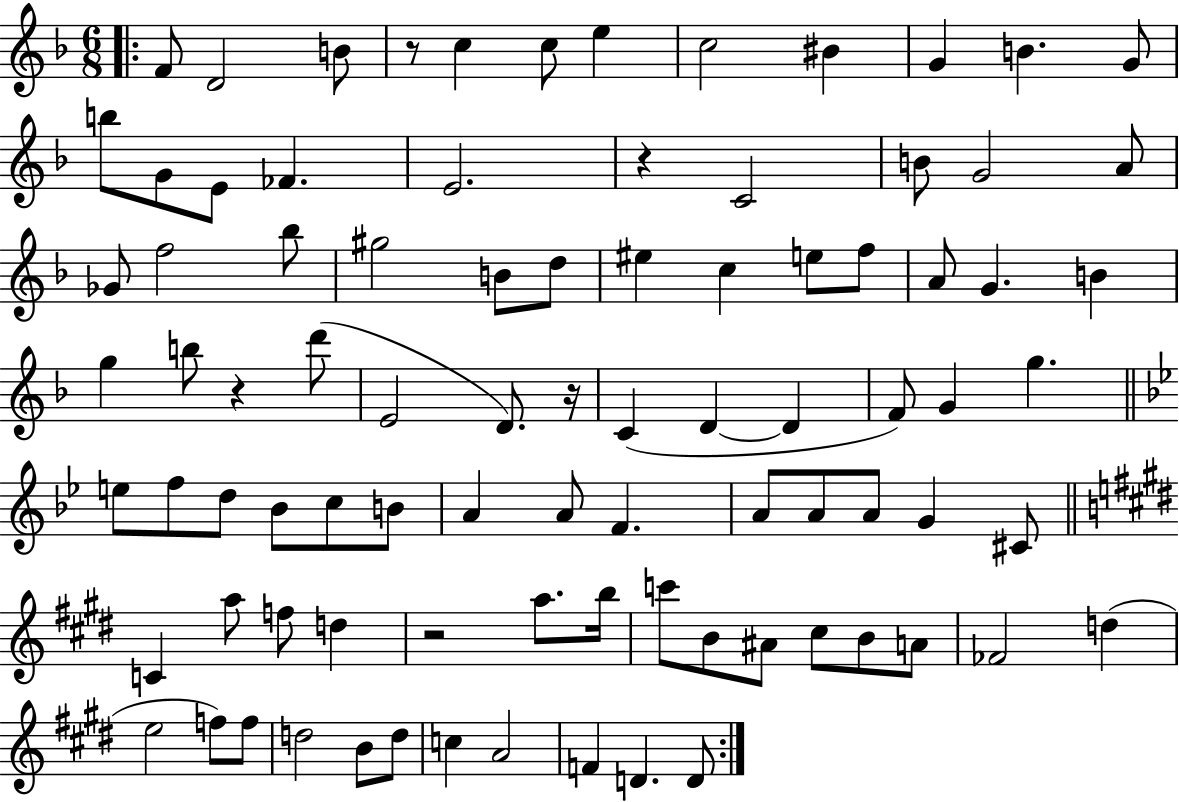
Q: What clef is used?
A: treble